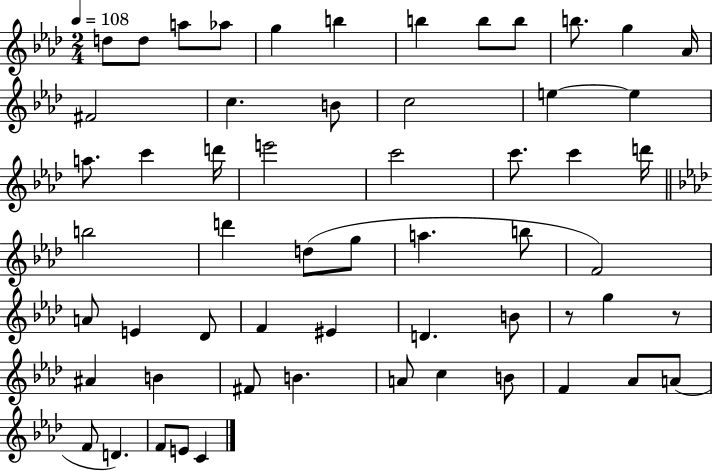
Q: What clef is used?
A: treble